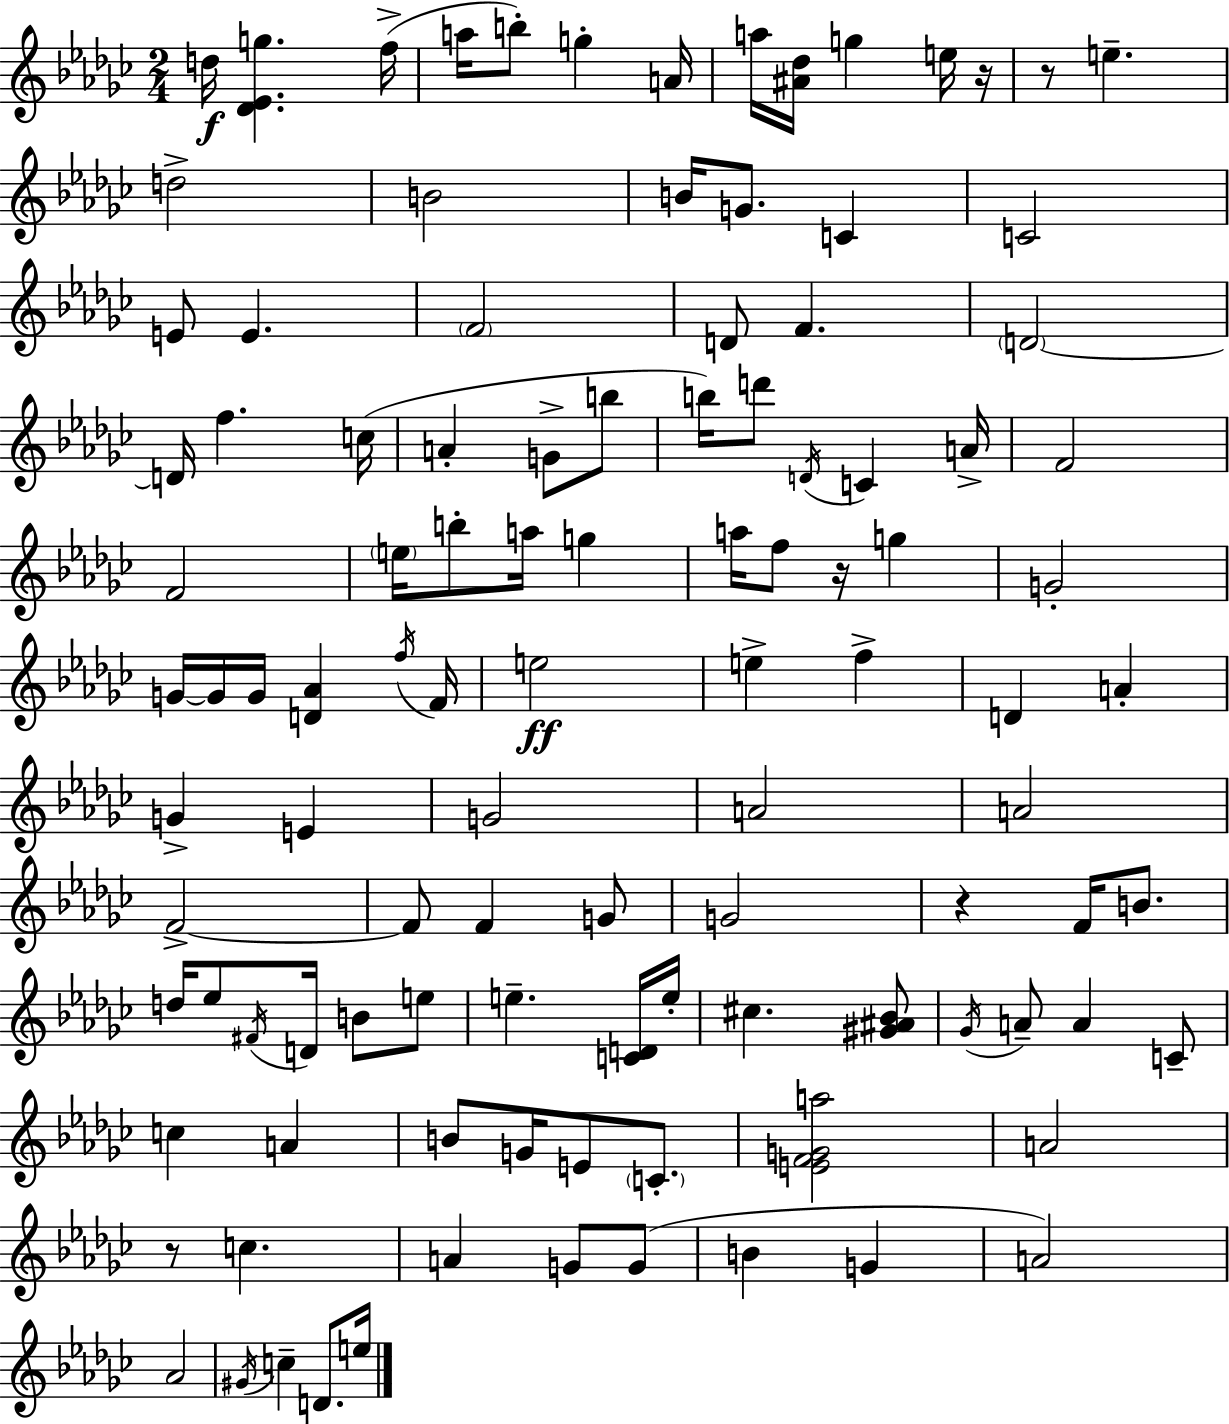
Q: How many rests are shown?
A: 5